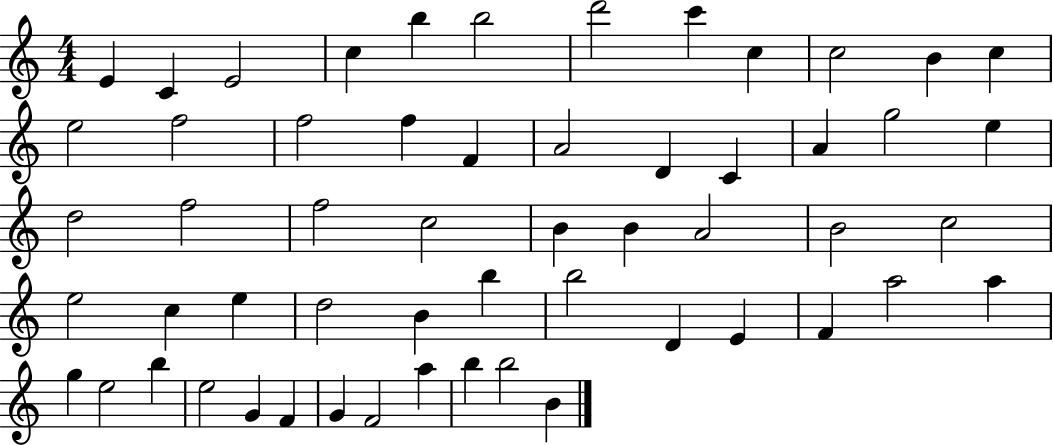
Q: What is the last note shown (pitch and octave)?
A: B4